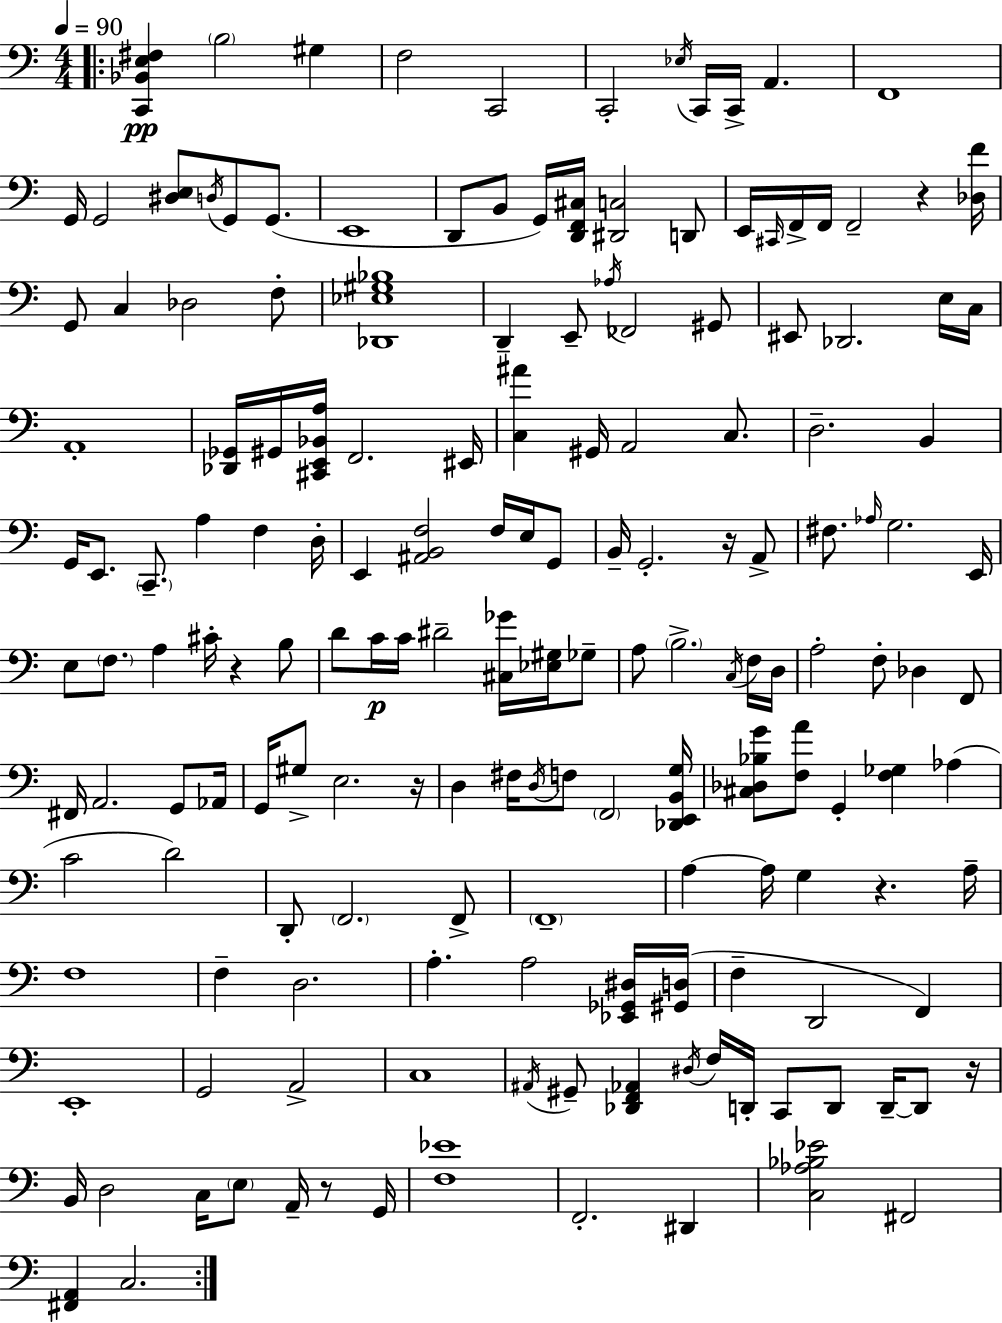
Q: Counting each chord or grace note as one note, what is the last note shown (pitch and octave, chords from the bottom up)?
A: C3